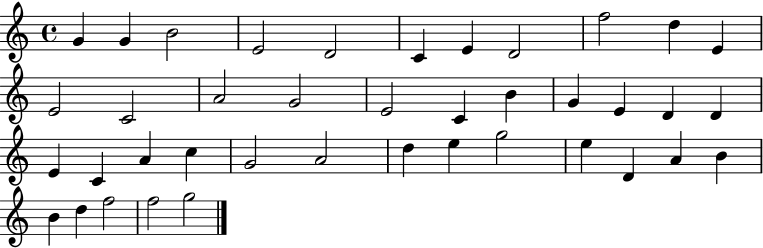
X:1
T:
M:C
L:1/8
K:C
G2 G2 B4 | E4 D4 | C2 E2 D4 | f4 d2 E2 |
E4 C4 | A4 G4 | E4 C2 B2 | G2 E2 D2 D2 |
E2 C2 A2 c2 | G4 A4 | d2 e2 g4 | e2 D2 A2 B2 |
B2 d2 f4 | f4 g4 |]